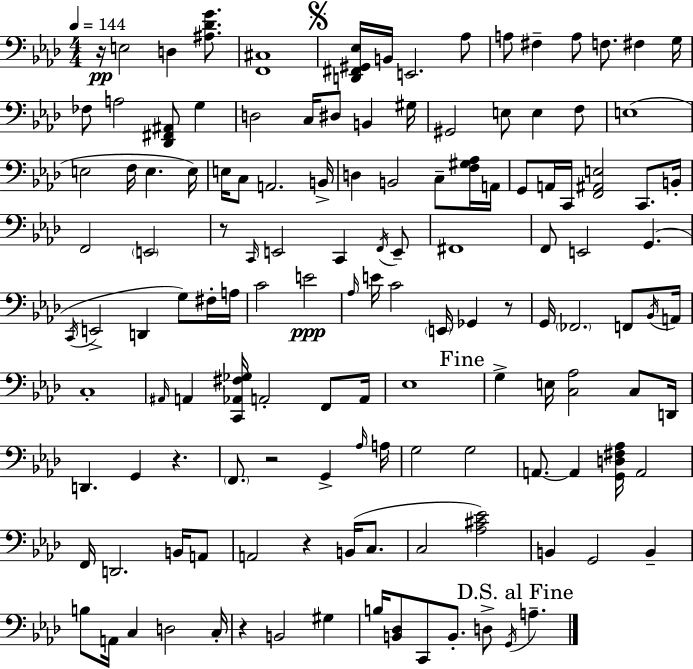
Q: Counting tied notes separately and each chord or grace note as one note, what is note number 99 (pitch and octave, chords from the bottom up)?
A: A2